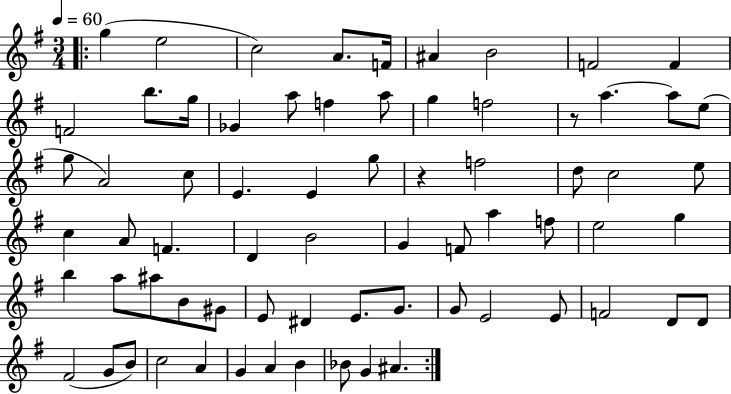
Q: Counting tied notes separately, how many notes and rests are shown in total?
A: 70